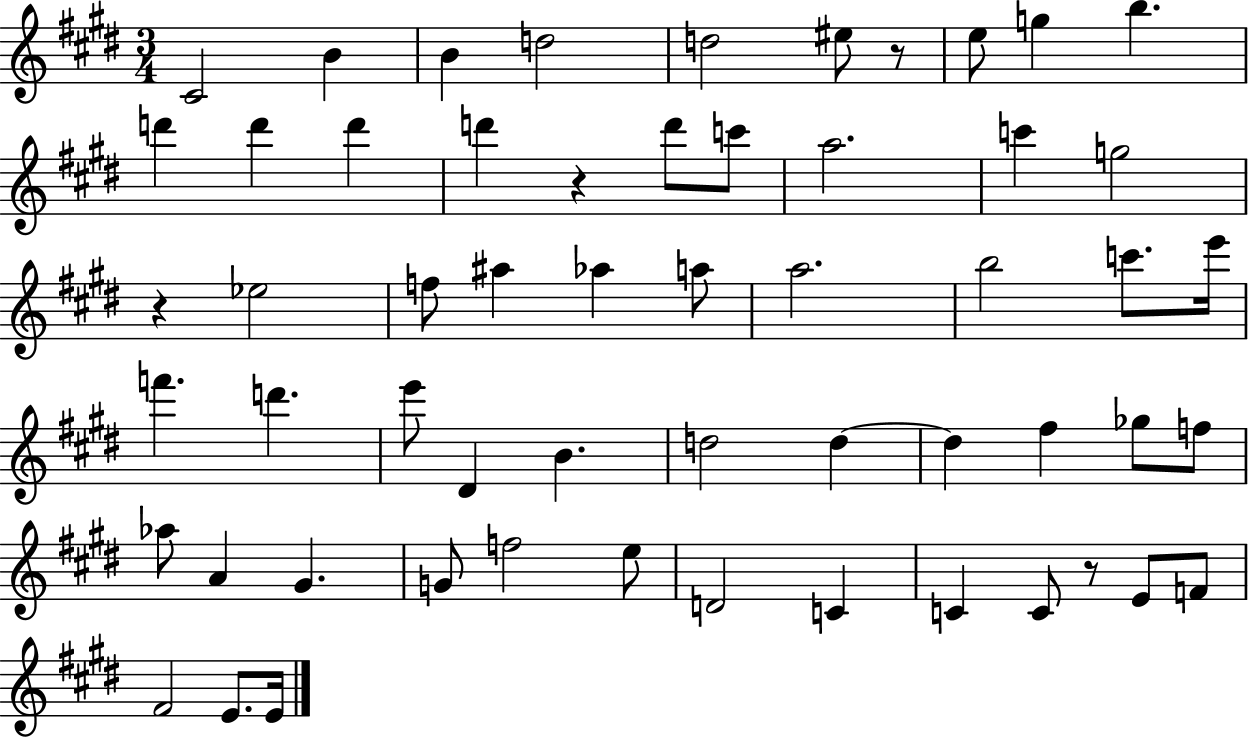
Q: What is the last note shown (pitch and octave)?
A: E4